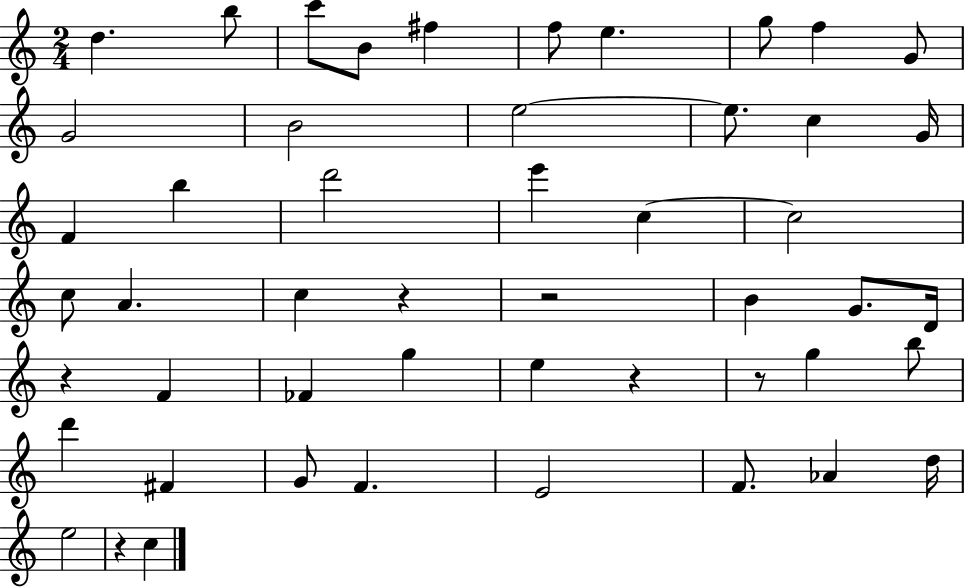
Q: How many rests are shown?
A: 6